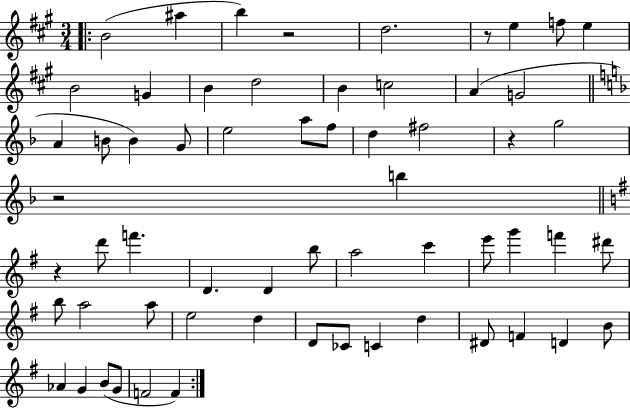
{
  \clef treble
  \numericTimeSignature
  \time 3/4
  \key a \major
  \repeat volta 2 { \bar ".|:" b'2( ais''4 | b''4) r2 | d''2. | r8 e''4 f''8 e''4 | \break b'2 g'4 | b'4 d''2 | b'4 c''2 | a'4( g'2 | \break \bar "||" \break \key f \major a'4 b'8 b'4) g'8 | e''2 a''8 f''8 | d''4 fis''2 | r4 g''2 | \break r2 b''4 | \bar "||" \break \key e \minor r4 d'''8 f'''4. | d'4. d'4 b''8 | a''2 c'''4 | e'''8 g'''4 f'''4 dis'''8 | \break b''8 a''2 a''8 | e''2 d''4 | d'8 ces'8 c'4 d''4 | dis'8 f'4 d'4 b'8 | \break aes'4 g'4 b'8( g'8 | f'2 f'4) | }
}